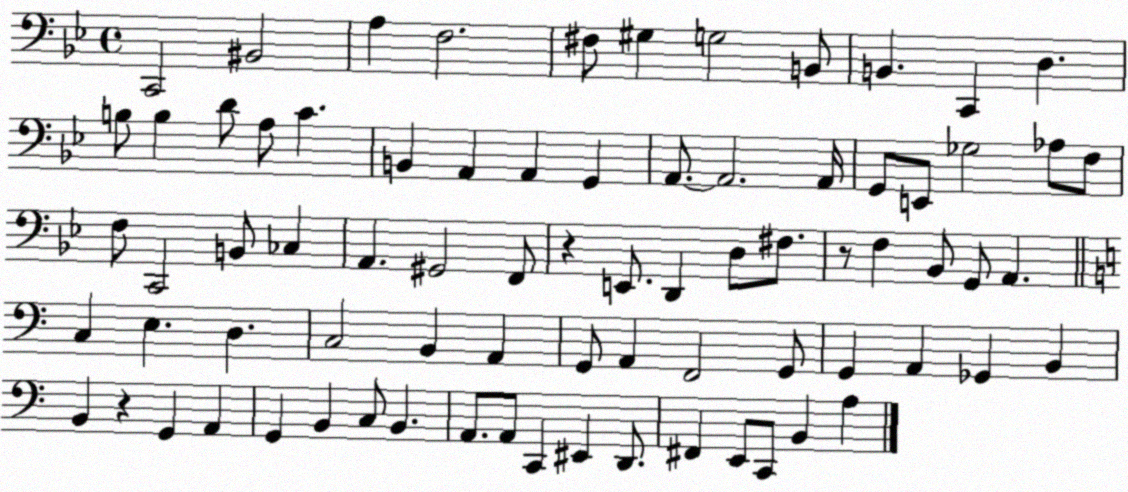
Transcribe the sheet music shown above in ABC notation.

X:1
T:
M:C
L:1/8
K:Bb clef=bass
C,,4 ^B,,4 | A,2 F,6 | ^F, ^G,2 =G,4 =B,, | =B,,3 C,,2 D,3 |
=B, =B,2 D A, C3 | =B,,2 A,,2 A,,2 G,,2 | A,,3/2- A,,6 A,,/2 | G,, =E,, _G,4 _A, F, |
F, C,,4 =B,, _C,2 | A,,3 ^G,,4 F,, | z2 =E,,3/2 D,,2 D, ^F,3/2 | z F,2 B,, G,, A,,3 ||
K:C clef=bass
C,2 E,3 D,3 | C,4 B,,2 A,,2 | G,, A,,2 F,,4 G,, | G,,2 A,,2 _G,,2 B,,2 |
B,,2 z2 G,,2 A,,2 | G,,2 B,,2 C, B,,3 | A,,3/2 A,, C,,2 ^E,,2 D,,3/2 | ^F,,2 E,, C,, B,,2 A,2 |]